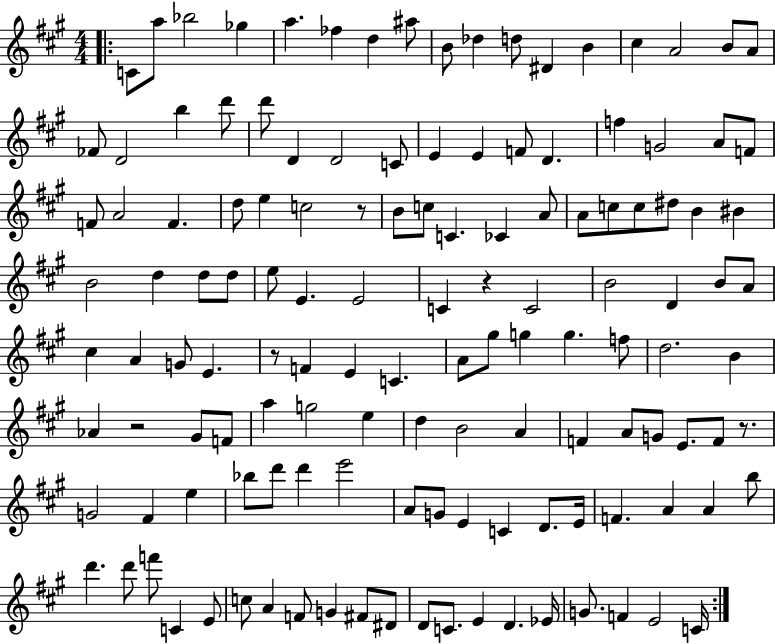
{
  \clef treble
  \numericTimeSignature
  \time 4/4
  \key a \major
  \repeat volta 2 { \bar ".|:" c'8 a''8 bes''2 ges''4 | a''4. fes''4 d''4 ais''8 | b'8 des''4 d''8 dis'4 b'4 | cis''4 a'2 b'8 a'8 | \break fes'8 d'2 b''4 d'''8 | d'''8 d'4 d'2 c'8 | e'4 e'4 f'8 d'4. | f''4 g'2 a'8 f'8 | \break f'8 a'2 f'4. | d''8 e''4 c''2 r8 | b'8 c''8 c'4. ces'4 a'8 | a'8 c''8 c''8 dis''8 b'4 bis'4 | \break b'2 d''4 d''8 d''8 | e''8 e'4. e'2 | c'4 r4 c'2 | b'2 d'4 b'8 a'8 | \break cis''4 a'4 g'8 e'4. | r8 f'4 e'4 c'4. | a'8 gis''8 g''4 g''4. f''8 | d''2. b'4 | \break aes'4 r2 gis'8 f'8 | a''4 g''2 e''4 | d''4 b'2 a'4 | f'4 a'8 g'8 e'8. f'8 r8. | \break g'2 fis'4 e''4 | bes''8 d'''8 d'''4 e'''2 | a'8 g'8 e'4 c'4 d'8. e'16 | f'4. a'4 a'4 b''8 | \break d'''4. d'''8 f'''8 c'4 e'8 | c''8 a'4 f'8 g'4 fis'8 dis'8 | d'8 c'8. e'4 d'4. ees'16 | g'8. f'4 e'2 c'16 | \break }
}